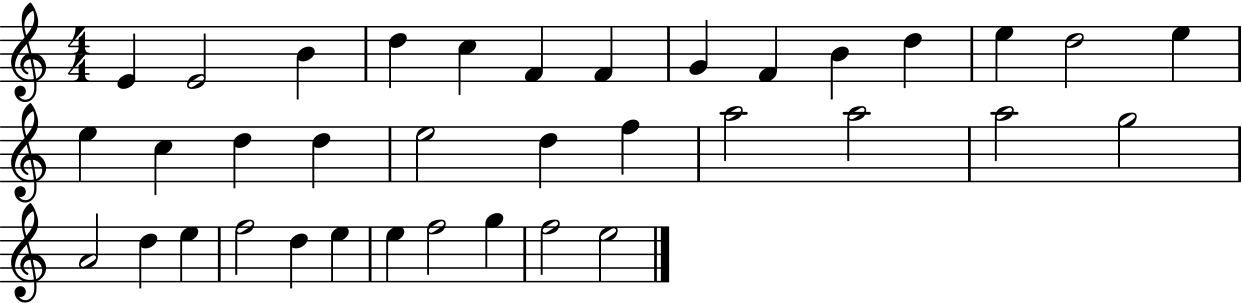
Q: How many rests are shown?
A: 0